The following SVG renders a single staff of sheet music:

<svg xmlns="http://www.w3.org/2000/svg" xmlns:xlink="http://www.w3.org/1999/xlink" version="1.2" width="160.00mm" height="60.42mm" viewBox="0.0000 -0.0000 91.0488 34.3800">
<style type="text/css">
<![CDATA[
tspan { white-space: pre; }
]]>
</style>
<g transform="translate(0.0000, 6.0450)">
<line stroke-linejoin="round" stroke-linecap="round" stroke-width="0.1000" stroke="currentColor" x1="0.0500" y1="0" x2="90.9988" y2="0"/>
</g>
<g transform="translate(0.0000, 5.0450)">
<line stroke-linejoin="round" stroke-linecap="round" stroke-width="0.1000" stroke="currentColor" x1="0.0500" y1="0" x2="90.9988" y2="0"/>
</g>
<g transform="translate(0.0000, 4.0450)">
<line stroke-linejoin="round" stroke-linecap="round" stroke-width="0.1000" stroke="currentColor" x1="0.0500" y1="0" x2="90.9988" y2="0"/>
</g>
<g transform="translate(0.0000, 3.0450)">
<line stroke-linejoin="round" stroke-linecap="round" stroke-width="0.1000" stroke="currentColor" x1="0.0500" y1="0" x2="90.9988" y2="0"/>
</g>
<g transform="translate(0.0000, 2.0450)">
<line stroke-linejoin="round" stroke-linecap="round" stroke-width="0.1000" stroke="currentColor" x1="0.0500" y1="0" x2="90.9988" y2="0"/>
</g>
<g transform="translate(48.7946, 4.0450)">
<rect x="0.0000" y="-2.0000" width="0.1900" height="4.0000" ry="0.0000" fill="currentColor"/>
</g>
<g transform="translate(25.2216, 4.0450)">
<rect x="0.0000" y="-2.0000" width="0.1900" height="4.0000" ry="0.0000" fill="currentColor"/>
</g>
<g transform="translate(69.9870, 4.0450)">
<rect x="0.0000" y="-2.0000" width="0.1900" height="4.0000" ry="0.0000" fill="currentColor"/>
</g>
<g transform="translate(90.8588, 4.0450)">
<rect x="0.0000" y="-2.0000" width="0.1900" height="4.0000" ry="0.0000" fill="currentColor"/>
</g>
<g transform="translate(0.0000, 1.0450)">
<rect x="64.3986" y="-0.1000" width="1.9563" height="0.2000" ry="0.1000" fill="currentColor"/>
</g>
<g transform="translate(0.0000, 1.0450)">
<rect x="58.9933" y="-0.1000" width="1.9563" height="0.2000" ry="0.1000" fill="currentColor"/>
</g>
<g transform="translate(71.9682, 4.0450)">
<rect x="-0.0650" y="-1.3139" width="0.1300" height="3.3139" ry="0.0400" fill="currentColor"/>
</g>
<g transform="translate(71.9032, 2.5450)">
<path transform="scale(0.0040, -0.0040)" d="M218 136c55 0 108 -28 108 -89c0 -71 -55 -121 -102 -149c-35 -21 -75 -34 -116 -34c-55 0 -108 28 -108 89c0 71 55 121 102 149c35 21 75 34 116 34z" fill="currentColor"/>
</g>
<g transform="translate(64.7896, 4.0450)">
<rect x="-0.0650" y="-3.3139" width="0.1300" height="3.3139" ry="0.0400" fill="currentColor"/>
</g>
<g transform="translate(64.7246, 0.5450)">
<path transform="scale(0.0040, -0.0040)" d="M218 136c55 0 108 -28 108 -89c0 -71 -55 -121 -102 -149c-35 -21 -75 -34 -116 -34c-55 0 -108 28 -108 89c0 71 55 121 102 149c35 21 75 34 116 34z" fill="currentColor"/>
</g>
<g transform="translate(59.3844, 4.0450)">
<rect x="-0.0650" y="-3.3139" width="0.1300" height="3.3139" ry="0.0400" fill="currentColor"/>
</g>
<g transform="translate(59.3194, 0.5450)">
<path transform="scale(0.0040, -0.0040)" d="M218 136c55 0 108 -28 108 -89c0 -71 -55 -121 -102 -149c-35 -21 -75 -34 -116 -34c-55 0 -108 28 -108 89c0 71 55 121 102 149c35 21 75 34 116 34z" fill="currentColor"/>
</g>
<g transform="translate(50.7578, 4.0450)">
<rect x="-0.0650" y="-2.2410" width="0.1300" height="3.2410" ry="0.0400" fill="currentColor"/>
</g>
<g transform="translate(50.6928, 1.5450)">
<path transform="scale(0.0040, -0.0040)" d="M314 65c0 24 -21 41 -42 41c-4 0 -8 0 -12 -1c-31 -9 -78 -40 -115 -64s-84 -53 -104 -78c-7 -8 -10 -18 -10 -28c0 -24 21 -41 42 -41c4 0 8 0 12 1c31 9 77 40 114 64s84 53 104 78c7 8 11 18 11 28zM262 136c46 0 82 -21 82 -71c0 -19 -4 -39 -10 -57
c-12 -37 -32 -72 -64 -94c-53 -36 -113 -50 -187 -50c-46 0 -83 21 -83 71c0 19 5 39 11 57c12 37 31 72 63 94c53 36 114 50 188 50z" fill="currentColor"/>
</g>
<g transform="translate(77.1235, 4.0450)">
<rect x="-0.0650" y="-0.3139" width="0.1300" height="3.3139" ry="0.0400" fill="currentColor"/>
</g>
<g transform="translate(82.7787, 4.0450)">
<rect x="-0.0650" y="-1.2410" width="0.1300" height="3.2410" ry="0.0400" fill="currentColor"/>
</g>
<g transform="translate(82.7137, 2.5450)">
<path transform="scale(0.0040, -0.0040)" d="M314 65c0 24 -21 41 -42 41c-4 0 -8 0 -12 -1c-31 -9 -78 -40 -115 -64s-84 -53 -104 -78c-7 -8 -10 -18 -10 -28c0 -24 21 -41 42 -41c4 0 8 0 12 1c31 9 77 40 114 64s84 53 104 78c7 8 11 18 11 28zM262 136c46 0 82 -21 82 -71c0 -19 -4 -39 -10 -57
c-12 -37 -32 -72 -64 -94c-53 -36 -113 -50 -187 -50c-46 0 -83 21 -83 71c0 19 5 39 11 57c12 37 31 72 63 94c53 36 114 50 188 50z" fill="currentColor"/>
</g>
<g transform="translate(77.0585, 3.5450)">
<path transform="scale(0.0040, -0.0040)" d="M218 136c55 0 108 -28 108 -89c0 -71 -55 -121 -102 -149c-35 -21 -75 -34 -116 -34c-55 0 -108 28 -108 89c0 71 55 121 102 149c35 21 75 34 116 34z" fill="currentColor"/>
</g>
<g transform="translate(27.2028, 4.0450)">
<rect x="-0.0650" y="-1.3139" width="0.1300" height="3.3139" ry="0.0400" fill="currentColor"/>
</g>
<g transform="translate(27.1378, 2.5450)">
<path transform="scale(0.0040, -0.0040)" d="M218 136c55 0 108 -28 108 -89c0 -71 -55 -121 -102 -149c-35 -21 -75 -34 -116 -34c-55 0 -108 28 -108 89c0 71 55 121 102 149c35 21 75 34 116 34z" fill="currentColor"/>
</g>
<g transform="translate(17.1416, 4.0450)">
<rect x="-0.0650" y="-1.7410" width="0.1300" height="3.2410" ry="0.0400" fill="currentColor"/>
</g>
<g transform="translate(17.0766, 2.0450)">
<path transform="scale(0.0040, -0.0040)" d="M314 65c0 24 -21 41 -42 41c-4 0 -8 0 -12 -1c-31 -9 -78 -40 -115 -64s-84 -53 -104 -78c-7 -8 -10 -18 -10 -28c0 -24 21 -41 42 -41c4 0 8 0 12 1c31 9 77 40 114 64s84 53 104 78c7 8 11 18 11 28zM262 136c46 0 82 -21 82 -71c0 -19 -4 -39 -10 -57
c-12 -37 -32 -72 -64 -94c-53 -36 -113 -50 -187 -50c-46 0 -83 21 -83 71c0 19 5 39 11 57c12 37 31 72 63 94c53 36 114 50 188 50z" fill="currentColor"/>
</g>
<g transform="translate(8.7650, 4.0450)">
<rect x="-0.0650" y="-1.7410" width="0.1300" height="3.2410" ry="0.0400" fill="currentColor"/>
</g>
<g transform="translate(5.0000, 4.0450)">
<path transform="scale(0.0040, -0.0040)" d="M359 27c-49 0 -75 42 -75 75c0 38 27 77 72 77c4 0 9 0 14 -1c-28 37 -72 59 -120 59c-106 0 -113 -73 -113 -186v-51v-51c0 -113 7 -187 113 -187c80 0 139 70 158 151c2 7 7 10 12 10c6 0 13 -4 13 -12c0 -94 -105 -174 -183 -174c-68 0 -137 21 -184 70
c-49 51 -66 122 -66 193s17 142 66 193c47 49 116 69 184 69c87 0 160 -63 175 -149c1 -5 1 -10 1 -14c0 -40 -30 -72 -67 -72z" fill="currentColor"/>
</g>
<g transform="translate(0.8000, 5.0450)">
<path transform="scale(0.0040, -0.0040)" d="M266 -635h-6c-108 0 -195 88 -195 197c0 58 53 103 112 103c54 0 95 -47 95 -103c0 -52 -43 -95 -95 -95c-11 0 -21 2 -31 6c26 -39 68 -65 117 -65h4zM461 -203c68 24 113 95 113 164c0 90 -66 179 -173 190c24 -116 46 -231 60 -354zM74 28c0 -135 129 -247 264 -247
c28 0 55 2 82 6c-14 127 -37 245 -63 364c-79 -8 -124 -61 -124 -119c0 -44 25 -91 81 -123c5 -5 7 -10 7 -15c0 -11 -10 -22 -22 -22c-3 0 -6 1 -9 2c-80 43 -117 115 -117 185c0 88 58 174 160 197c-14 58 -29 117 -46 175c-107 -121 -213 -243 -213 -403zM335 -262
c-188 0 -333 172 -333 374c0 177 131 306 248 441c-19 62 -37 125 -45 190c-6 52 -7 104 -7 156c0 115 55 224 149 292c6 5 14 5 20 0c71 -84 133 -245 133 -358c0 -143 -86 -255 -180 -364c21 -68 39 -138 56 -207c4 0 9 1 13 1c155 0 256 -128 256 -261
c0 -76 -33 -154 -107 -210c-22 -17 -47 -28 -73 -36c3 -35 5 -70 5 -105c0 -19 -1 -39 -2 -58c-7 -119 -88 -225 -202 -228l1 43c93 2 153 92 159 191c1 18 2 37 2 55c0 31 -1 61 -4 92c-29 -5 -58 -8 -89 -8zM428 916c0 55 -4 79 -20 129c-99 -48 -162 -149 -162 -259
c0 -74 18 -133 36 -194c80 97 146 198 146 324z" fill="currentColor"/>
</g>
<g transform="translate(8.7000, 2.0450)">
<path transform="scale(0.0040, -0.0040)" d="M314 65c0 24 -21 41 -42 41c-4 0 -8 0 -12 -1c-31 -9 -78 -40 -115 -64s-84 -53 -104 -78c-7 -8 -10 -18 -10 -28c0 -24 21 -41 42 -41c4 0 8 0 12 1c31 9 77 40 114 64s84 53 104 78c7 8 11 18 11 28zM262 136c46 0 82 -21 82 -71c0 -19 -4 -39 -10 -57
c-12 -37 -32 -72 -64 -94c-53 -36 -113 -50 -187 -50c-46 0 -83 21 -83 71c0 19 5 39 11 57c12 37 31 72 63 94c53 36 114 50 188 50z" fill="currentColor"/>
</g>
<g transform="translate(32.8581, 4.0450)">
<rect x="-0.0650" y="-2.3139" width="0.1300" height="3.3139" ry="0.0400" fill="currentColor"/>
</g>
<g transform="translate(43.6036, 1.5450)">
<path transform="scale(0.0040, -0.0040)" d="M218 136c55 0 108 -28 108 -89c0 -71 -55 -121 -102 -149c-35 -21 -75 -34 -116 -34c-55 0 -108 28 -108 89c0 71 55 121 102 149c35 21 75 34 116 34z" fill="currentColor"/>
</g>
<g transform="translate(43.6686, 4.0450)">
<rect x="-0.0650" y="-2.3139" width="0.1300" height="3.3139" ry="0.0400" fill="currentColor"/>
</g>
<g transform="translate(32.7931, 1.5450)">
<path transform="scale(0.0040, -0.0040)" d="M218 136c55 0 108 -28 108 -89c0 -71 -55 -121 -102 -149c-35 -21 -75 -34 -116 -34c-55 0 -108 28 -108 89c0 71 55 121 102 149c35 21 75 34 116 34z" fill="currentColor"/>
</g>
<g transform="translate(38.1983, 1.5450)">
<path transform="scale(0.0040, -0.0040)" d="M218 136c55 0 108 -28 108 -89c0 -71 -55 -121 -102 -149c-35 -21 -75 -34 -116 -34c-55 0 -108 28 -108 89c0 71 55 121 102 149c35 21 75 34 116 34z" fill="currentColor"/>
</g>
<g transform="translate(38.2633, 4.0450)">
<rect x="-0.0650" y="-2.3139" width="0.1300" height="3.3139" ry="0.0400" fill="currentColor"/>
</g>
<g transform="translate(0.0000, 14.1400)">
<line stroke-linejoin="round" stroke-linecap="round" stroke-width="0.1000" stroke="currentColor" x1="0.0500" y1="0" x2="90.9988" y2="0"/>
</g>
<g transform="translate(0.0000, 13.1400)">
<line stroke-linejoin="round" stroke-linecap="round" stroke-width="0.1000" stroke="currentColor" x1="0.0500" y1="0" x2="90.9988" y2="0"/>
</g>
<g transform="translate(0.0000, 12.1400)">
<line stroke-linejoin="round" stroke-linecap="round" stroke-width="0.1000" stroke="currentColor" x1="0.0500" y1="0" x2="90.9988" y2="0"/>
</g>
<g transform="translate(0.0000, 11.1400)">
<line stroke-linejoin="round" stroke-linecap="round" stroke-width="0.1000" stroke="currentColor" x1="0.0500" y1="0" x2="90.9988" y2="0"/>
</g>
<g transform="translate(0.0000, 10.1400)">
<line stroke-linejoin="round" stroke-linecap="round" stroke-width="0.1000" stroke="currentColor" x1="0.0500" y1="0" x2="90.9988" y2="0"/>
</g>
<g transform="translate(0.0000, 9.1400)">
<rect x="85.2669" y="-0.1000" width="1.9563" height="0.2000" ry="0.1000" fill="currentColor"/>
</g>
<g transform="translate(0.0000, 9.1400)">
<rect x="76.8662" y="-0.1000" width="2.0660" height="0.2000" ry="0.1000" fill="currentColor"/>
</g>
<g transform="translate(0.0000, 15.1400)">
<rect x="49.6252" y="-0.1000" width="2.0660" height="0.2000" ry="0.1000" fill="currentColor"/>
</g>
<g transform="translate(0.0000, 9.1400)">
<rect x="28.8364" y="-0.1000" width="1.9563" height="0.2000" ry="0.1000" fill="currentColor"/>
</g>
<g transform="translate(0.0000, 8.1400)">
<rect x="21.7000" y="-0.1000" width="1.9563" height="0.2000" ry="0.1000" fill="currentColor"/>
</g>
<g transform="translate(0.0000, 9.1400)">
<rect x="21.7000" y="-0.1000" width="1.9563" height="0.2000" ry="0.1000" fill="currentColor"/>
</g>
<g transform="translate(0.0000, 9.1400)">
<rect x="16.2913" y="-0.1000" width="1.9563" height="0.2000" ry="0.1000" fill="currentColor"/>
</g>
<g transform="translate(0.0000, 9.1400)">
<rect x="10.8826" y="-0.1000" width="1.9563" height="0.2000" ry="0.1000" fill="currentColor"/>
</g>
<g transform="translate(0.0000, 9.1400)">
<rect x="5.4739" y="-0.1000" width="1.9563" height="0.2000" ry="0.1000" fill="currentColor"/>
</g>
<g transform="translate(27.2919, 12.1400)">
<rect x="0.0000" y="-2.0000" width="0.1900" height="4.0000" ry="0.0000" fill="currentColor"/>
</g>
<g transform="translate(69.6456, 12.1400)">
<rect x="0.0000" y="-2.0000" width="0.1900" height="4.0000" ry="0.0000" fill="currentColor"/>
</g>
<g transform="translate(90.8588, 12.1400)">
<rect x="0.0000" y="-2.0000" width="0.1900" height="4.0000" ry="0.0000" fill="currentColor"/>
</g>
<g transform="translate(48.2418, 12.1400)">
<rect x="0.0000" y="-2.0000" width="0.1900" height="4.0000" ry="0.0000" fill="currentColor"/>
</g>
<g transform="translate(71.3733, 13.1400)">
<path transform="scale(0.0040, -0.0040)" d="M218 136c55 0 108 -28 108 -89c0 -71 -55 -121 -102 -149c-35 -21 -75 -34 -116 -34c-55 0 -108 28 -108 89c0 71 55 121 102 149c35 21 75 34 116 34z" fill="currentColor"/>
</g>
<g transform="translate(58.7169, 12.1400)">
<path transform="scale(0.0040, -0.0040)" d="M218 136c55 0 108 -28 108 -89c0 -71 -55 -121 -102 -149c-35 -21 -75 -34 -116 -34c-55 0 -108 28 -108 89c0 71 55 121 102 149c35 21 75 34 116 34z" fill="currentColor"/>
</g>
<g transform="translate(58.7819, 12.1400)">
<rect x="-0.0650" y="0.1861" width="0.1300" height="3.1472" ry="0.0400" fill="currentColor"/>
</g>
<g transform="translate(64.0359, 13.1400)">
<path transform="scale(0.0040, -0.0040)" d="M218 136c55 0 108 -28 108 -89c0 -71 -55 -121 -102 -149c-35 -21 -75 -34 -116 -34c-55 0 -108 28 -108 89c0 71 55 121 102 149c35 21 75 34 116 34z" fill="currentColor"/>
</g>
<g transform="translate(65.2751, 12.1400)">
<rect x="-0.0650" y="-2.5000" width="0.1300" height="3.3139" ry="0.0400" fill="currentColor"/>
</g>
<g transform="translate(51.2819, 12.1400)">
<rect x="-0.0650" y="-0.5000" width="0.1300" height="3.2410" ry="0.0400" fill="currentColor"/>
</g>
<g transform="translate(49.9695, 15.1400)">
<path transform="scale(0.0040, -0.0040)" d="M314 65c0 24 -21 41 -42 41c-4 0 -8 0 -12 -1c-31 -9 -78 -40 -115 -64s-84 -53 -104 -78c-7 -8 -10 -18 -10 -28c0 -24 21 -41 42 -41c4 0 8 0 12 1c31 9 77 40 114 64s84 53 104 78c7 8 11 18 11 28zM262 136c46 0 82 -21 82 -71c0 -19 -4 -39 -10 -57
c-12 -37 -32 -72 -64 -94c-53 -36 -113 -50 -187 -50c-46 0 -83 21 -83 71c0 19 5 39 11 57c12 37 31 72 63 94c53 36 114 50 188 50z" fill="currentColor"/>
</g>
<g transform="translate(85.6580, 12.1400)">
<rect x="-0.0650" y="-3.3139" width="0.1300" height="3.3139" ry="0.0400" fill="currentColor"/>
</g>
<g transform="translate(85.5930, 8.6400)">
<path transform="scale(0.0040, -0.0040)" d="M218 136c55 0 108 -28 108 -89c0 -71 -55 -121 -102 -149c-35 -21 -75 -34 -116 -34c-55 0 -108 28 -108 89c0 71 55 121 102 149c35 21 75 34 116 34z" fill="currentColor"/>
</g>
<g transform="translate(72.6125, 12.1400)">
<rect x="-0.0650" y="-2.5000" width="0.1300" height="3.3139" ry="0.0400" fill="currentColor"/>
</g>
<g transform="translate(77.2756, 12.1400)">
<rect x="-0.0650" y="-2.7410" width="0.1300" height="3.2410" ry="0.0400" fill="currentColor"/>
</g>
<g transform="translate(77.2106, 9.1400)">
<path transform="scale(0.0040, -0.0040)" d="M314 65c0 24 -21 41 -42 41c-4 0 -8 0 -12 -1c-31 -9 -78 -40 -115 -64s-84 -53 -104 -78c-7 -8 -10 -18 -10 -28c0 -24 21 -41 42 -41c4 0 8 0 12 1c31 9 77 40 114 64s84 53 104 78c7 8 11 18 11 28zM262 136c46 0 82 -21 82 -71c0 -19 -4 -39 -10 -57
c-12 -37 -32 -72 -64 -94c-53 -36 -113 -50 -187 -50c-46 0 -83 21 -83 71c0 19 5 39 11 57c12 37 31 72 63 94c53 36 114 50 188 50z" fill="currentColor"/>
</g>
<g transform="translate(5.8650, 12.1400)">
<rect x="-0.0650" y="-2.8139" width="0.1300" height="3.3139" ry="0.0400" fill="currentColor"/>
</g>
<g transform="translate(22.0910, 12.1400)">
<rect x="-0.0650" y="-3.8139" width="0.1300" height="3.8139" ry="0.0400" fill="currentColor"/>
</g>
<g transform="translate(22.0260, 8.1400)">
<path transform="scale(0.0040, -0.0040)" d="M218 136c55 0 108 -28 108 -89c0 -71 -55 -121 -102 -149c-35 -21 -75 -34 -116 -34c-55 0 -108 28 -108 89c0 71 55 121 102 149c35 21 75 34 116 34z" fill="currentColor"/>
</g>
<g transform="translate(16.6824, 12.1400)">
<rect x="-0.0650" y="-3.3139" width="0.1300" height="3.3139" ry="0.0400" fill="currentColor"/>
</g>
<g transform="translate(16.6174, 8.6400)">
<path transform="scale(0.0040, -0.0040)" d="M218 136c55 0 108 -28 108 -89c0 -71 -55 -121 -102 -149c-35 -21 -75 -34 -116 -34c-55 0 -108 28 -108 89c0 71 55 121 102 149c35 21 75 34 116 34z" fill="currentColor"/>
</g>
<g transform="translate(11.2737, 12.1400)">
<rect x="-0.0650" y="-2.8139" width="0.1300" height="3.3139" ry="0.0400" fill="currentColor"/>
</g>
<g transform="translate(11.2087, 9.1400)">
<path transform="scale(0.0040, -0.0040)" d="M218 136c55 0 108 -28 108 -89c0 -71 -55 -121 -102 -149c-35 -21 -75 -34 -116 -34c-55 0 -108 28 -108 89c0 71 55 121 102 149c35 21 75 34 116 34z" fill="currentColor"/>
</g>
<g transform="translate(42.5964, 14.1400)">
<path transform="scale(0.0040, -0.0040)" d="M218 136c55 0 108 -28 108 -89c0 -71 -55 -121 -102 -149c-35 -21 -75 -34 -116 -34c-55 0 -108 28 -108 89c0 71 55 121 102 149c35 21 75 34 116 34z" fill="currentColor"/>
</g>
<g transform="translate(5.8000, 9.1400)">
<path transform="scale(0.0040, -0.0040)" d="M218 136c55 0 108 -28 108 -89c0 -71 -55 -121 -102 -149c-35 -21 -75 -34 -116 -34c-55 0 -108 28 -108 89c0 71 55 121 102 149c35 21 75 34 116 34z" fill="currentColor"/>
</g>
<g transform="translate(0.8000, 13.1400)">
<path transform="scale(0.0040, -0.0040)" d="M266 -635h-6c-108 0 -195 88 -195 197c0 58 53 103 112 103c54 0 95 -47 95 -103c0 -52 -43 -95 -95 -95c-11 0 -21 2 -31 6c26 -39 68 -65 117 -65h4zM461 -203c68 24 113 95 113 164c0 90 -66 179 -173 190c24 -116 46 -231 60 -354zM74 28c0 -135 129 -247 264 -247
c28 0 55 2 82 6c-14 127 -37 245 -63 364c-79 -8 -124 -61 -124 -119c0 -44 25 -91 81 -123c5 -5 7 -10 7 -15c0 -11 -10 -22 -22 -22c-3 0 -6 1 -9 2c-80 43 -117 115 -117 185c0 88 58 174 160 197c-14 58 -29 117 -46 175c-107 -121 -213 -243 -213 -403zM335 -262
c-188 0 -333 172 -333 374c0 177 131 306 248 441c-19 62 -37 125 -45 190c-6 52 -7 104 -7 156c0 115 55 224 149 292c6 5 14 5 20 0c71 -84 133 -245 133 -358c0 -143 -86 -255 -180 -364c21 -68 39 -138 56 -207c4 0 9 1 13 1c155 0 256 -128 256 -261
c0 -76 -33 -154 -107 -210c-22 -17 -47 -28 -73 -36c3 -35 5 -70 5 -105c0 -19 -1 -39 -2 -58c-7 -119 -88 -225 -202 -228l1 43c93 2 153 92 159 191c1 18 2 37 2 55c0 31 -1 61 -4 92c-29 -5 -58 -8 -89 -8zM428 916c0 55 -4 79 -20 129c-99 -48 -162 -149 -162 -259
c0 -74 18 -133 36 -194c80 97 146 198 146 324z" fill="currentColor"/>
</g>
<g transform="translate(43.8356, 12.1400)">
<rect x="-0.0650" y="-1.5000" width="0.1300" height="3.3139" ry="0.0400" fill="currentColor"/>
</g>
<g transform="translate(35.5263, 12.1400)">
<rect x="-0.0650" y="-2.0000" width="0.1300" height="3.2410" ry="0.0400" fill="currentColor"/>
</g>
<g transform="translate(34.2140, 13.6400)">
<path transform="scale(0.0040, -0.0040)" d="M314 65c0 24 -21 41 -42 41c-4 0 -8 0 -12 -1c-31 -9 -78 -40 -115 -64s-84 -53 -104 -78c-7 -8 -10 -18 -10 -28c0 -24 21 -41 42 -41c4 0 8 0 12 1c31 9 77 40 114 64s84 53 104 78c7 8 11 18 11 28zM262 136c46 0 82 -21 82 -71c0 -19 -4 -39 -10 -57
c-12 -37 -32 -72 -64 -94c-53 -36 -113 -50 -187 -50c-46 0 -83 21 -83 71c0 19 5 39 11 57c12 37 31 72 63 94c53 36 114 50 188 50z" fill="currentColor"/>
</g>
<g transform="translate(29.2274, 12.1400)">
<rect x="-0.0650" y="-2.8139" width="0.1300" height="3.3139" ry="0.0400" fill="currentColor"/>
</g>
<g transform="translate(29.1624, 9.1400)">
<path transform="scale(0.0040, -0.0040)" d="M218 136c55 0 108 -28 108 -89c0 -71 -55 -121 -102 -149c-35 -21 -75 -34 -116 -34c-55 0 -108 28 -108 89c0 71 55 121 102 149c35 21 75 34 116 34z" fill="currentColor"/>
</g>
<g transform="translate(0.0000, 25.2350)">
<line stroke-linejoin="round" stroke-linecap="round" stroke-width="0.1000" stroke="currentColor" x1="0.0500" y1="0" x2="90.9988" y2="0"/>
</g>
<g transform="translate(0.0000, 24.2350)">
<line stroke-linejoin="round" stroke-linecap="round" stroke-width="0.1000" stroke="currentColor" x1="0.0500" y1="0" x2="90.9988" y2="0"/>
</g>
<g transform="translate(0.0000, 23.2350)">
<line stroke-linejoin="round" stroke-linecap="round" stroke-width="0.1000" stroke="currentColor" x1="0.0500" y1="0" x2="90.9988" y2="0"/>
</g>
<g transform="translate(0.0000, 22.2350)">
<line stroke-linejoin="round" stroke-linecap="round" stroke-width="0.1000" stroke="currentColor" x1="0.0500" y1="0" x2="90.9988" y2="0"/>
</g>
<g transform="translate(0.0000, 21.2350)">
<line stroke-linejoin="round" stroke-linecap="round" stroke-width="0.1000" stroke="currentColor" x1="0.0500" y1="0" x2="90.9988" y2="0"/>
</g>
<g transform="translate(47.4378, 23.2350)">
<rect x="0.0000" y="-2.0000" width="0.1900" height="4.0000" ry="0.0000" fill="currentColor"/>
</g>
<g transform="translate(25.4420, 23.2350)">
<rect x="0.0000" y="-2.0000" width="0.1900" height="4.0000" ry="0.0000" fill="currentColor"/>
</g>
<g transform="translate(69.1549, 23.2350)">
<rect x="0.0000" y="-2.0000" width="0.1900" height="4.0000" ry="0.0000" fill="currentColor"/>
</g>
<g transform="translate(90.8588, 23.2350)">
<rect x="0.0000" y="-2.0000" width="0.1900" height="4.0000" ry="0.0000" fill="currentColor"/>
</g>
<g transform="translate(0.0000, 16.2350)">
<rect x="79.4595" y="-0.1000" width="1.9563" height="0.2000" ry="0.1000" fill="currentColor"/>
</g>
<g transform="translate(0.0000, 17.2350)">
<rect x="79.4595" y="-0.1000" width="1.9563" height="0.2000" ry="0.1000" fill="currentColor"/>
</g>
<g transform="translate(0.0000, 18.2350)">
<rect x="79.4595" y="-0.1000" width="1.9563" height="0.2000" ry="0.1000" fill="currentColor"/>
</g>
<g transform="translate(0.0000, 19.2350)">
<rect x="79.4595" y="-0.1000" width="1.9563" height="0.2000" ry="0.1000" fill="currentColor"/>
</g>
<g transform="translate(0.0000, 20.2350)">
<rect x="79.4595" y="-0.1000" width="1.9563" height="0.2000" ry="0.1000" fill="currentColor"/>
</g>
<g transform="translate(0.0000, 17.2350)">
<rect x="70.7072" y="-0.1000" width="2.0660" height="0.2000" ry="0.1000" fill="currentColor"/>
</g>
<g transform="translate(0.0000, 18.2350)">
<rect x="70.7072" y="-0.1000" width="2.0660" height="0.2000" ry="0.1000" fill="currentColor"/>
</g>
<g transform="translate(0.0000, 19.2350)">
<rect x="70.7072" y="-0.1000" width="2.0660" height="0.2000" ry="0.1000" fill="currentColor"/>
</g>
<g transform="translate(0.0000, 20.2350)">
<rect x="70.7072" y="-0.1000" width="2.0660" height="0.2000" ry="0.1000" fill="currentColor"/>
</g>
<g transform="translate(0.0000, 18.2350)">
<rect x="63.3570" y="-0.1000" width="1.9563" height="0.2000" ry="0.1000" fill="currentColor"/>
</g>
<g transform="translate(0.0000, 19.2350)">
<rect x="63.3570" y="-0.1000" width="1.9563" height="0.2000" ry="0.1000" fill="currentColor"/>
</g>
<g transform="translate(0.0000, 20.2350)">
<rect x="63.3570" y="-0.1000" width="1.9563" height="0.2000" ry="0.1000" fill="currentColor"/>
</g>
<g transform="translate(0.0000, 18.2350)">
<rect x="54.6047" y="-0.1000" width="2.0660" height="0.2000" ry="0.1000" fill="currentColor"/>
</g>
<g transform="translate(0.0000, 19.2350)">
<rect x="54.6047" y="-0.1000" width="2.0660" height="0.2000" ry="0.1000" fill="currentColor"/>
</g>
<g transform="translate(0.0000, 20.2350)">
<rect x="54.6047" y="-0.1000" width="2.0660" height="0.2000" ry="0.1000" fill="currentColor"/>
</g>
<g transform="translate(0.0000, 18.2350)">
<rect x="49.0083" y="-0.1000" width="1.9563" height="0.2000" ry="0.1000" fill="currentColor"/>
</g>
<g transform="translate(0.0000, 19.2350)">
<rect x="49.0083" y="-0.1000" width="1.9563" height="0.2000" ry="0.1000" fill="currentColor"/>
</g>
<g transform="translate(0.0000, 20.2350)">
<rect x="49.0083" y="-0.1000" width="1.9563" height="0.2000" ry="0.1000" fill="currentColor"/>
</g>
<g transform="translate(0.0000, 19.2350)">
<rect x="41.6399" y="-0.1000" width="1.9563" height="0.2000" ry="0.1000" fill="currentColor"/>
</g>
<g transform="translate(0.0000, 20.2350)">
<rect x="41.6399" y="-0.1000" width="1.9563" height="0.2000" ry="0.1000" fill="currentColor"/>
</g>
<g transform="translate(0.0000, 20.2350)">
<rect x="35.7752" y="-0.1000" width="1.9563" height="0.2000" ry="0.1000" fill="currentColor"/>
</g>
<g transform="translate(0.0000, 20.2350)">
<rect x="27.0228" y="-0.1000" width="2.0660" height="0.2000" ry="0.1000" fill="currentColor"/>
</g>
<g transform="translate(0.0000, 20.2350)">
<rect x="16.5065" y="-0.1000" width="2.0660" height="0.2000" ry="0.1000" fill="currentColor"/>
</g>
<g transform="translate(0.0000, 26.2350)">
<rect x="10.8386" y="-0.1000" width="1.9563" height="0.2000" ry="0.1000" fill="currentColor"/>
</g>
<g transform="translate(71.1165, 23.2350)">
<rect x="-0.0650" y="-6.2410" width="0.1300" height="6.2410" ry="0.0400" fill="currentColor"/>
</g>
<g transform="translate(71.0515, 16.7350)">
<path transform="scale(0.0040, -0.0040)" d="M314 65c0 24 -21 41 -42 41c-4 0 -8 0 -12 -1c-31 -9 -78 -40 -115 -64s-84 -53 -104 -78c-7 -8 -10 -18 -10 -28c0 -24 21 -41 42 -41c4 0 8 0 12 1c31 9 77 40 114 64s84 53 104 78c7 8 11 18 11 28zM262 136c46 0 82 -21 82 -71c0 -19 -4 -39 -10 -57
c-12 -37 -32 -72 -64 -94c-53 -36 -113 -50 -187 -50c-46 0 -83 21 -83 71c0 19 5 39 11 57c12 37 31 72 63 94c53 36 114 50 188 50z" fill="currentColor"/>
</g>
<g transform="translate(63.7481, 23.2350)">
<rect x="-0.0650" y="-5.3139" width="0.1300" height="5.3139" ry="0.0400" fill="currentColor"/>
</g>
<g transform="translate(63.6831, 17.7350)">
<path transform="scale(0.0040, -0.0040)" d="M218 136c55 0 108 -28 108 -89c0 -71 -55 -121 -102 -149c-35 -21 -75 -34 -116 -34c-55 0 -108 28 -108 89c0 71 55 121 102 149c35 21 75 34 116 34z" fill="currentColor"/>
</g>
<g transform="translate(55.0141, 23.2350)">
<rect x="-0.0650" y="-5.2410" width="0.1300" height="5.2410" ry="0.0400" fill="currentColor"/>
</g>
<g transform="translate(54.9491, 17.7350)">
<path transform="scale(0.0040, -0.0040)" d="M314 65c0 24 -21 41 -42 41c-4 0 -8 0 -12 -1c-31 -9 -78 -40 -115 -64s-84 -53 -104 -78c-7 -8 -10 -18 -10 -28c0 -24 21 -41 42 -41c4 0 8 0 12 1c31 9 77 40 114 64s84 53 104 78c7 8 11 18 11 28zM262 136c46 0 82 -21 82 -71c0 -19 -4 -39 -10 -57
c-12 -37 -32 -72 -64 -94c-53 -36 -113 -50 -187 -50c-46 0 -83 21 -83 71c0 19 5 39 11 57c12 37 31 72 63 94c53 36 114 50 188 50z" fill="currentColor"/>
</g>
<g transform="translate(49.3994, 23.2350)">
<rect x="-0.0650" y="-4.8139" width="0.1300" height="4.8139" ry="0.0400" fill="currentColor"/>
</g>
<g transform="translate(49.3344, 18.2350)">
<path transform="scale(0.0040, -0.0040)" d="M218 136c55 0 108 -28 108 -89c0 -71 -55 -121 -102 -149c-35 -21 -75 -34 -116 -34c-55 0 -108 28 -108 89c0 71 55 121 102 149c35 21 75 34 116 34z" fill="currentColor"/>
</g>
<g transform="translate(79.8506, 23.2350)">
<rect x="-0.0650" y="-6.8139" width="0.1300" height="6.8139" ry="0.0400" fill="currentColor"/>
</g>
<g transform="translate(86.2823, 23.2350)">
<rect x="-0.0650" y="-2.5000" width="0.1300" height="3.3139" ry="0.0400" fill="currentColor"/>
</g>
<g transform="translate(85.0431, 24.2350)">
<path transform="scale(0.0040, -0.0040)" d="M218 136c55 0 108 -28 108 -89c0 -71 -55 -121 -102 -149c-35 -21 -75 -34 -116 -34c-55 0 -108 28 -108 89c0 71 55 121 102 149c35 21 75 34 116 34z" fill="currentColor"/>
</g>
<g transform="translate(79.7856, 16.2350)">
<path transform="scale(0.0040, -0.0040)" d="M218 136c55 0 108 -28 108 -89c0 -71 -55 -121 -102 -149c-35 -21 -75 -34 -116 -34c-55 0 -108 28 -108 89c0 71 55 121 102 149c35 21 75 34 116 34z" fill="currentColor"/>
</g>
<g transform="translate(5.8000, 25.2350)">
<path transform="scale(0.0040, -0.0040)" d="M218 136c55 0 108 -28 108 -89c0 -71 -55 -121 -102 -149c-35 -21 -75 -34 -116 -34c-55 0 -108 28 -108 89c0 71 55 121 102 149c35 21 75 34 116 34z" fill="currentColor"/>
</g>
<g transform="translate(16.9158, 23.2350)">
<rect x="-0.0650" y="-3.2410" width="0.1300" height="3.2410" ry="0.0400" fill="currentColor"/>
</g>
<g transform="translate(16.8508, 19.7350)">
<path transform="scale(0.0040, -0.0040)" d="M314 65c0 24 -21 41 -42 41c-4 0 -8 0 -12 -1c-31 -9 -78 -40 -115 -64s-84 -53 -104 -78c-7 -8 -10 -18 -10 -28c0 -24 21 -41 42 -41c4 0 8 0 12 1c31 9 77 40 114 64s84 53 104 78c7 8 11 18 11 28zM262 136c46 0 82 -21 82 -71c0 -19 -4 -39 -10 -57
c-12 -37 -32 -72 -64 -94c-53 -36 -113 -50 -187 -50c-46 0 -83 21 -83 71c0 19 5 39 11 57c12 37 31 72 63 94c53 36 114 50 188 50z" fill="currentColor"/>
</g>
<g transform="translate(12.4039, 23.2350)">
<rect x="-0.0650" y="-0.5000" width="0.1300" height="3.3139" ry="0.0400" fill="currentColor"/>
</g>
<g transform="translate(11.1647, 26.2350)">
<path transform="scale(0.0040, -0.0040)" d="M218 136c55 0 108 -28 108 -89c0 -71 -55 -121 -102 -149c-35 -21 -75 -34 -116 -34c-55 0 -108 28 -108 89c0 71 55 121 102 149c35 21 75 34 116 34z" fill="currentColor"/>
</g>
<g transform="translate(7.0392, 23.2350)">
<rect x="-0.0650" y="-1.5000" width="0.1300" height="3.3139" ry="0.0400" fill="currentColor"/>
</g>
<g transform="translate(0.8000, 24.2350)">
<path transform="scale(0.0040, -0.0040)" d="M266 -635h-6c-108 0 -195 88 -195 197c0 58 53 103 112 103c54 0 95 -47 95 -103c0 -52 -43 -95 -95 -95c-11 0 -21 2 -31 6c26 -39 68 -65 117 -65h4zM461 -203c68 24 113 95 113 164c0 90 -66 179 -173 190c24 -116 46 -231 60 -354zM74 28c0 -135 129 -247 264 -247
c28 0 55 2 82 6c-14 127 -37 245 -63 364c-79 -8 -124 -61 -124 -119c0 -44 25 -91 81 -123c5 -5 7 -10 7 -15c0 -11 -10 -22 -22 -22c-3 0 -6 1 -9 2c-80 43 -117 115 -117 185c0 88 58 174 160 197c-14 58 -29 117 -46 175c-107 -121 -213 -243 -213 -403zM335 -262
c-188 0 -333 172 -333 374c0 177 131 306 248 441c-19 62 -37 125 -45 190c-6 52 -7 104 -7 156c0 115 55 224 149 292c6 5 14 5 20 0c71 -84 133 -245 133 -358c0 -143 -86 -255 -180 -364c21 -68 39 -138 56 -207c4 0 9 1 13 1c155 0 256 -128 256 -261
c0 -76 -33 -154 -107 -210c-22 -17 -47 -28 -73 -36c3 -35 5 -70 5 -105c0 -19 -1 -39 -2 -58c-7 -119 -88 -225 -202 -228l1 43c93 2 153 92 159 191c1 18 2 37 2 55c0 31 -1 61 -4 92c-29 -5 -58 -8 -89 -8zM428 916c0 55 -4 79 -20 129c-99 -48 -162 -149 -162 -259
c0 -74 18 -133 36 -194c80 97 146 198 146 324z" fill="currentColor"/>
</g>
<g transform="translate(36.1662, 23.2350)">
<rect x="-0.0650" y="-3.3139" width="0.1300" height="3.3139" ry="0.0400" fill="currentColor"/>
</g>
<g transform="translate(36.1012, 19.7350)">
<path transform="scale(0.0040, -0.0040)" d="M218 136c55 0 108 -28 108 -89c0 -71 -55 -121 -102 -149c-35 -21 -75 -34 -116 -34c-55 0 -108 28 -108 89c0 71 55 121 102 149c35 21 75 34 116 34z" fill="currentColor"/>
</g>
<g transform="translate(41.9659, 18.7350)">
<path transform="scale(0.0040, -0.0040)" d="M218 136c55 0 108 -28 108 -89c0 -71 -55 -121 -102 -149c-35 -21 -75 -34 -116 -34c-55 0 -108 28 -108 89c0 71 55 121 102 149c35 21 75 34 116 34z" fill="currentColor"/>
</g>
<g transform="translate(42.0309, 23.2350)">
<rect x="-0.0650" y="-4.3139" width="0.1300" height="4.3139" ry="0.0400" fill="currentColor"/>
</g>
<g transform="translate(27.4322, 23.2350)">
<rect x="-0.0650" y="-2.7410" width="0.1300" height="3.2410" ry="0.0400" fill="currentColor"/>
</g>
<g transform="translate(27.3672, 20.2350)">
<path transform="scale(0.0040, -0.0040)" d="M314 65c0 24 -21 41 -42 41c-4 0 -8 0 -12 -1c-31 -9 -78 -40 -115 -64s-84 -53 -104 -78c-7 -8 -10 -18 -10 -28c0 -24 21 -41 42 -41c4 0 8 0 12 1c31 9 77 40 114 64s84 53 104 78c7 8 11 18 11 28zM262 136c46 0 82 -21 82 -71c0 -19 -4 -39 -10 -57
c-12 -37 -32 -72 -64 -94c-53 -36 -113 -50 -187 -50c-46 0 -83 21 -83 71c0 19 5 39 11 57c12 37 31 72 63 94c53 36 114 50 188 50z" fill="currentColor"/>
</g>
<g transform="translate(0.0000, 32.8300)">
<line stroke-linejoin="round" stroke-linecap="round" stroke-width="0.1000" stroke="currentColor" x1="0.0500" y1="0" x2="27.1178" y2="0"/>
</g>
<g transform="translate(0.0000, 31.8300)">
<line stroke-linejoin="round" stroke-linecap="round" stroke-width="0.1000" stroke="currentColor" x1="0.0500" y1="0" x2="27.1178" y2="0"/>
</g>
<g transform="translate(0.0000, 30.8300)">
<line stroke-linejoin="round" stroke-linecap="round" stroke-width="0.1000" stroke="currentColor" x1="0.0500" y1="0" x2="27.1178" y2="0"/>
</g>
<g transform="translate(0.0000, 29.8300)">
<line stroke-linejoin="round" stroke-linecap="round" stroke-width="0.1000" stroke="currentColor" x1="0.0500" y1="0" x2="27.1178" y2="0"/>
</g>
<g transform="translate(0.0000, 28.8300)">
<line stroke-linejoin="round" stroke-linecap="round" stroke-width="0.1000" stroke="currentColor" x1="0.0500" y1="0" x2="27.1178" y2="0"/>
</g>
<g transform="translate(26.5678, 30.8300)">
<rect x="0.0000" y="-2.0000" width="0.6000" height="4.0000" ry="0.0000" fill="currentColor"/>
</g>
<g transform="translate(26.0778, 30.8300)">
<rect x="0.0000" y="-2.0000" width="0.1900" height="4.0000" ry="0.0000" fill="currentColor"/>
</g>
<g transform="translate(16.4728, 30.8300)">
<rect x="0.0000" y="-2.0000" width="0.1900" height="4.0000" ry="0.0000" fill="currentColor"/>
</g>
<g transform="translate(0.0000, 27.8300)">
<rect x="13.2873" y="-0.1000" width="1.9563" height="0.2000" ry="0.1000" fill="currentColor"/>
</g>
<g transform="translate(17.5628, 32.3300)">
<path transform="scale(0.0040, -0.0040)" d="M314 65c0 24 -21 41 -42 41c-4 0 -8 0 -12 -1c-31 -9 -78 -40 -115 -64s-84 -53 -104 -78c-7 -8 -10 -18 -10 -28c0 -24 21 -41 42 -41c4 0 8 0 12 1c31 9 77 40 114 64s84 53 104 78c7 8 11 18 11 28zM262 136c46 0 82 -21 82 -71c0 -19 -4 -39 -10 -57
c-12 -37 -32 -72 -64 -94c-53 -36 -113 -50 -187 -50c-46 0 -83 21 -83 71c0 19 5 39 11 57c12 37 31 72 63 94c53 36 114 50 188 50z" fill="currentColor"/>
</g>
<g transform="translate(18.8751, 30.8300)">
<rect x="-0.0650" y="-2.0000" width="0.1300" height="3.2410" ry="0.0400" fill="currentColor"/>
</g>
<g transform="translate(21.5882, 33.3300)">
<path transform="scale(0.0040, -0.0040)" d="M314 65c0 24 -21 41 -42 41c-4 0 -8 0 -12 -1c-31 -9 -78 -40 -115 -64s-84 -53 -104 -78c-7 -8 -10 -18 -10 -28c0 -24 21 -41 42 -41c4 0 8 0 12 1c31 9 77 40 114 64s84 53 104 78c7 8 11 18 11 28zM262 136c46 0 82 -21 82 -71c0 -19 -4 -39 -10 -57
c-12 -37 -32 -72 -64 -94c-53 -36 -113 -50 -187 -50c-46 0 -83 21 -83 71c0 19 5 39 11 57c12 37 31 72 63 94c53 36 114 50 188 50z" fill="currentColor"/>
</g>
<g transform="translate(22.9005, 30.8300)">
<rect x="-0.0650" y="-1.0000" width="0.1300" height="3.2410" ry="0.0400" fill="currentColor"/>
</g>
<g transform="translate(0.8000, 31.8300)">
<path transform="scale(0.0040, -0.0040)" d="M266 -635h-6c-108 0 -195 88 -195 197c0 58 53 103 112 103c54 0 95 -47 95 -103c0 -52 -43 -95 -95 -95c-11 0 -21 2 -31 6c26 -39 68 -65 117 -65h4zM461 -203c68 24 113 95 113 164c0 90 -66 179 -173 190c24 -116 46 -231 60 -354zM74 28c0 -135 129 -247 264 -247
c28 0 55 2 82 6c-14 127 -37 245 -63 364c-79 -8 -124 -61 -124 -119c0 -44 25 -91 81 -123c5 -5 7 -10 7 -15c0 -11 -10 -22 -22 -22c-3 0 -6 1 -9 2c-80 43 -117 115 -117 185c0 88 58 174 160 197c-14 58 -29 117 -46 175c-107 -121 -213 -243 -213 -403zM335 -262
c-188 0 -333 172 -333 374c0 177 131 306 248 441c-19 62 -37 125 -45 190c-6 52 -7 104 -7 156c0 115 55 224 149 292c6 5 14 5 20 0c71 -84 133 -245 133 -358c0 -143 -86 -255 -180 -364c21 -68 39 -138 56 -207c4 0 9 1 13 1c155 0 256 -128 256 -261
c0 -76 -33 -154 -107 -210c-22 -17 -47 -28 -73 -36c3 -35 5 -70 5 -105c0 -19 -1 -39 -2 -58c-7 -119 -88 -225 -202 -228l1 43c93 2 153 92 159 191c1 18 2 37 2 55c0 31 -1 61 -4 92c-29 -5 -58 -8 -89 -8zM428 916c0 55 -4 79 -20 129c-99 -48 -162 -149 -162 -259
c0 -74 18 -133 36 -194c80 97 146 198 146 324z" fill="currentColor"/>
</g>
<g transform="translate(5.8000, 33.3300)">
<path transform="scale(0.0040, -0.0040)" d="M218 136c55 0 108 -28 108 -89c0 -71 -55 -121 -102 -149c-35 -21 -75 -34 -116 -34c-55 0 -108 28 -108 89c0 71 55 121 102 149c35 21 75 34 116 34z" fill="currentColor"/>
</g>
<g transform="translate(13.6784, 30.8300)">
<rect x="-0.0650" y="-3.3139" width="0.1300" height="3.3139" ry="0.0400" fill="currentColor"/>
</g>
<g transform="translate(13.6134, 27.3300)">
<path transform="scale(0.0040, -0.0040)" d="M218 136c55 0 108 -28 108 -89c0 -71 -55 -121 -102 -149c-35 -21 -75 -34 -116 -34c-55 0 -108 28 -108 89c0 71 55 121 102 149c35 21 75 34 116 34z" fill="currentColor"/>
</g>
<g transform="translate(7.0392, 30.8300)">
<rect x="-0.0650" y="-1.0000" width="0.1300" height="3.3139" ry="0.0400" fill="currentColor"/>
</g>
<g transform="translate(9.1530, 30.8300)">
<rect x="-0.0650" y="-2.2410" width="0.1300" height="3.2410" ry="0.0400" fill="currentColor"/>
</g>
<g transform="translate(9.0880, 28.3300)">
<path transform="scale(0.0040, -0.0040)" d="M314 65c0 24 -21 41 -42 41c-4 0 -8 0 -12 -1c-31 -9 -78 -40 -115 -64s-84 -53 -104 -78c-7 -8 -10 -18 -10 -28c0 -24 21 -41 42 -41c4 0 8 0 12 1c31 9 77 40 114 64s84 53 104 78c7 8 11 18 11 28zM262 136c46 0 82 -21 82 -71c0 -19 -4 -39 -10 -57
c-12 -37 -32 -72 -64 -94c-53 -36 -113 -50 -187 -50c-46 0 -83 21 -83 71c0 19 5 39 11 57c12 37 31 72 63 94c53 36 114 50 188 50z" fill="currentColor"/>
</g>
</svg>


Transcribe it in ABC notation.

X:1
T:
M:C
L:1/8
K:C
f4 f4 | e2 g2 g2 g2 | g4 b2 b2 | e2 c2 e4 |
a2 a2 b2 c'2 | a2 F4 E2 | C4 B2 G2 | G2 a4 b2 |
E2 C2 b4 | a4 b2 d'2 | e'2 f'4 f'2 | a'4 b'2 G2 |
D2 g4 b2 | F4 D4 |]